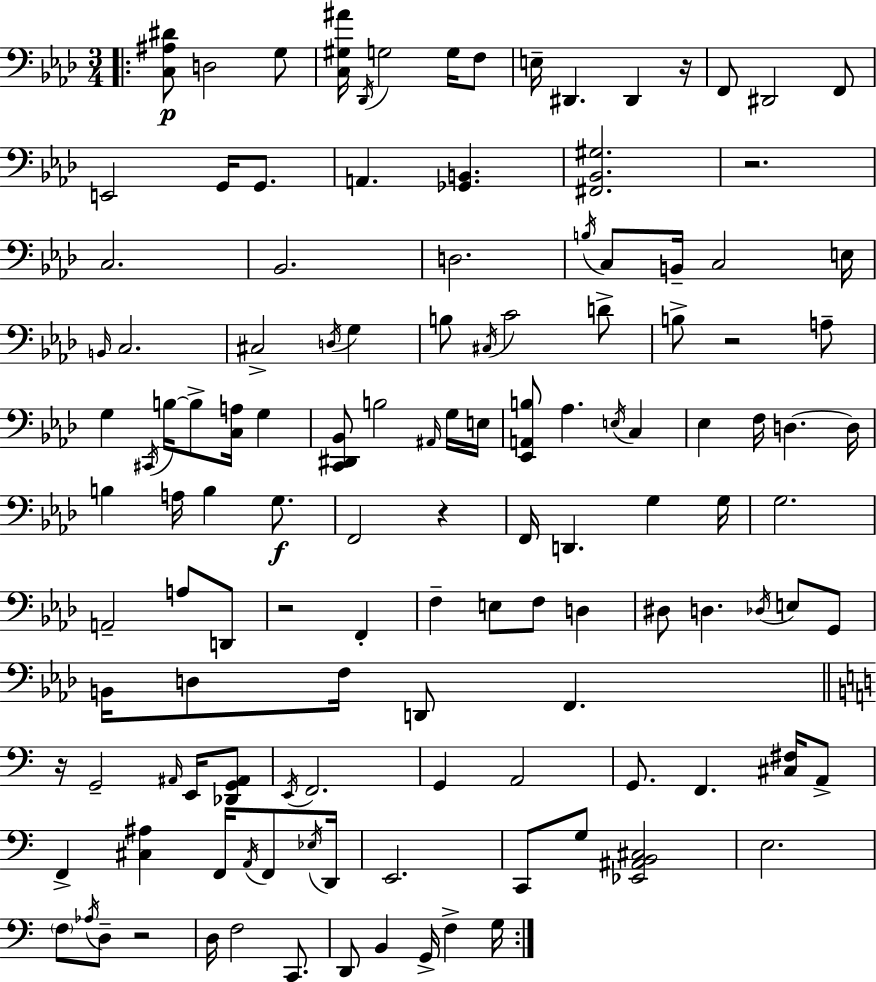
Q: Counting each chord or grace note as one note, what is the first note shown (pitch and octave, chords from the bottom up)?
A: [C3,A#3,D#4]